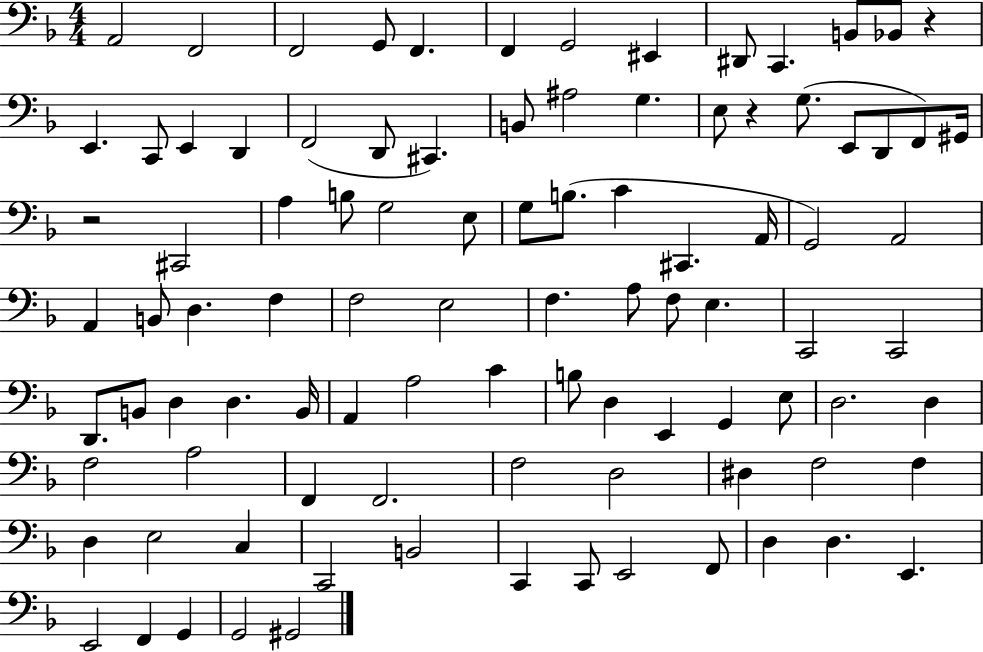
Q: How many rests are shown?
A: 3